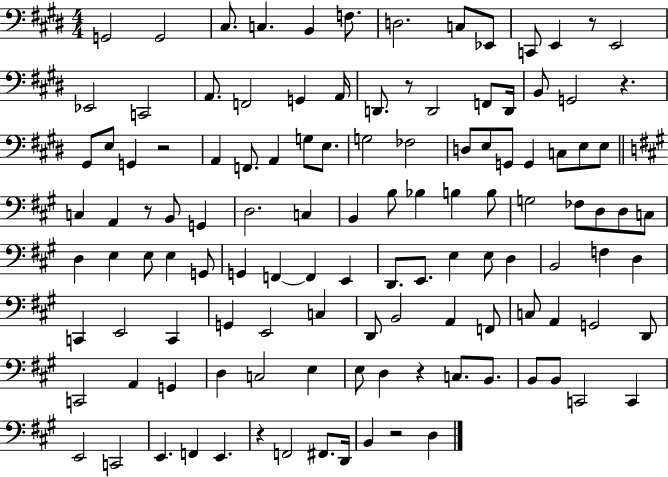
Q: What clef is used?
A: bass